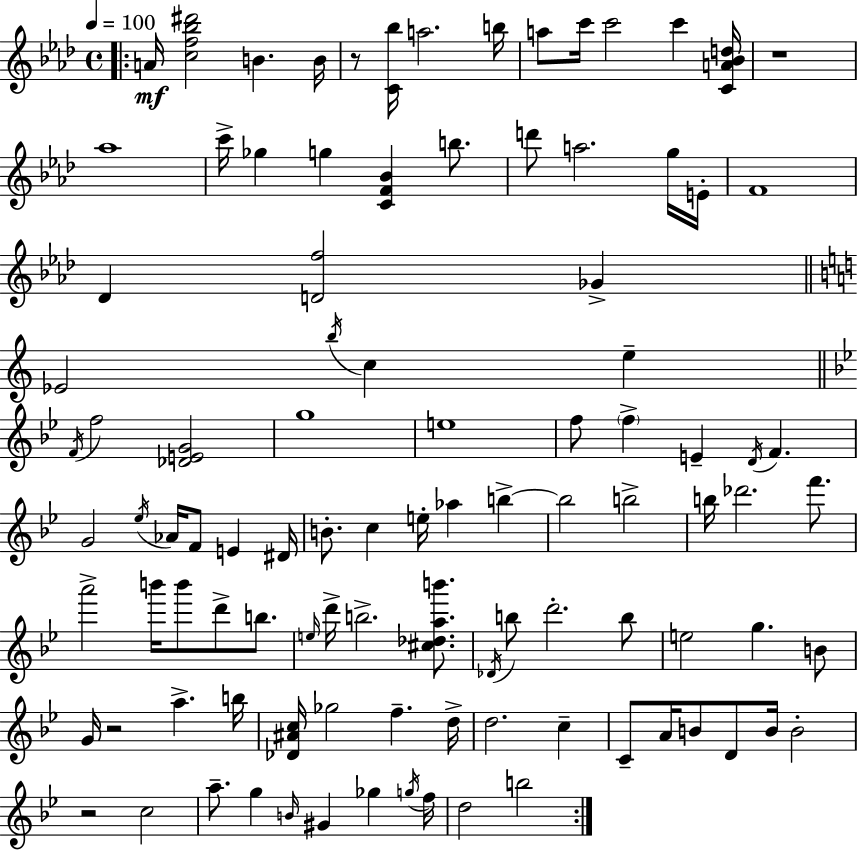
{
  \clef treble
  \time 4/4
  \defaultTimeSignature
  \key aes \major
  \tempo 4 = 100
  \repeat volta 2 { \bar ".|:" a'16\mf <c'' f'' bes'' dis'''>2 b'4. b'16 | r8 <c' bes''>16 a''2. b''16 | a''8 c'''16 c'''2 c'''4 <c' a' bes' d''>16 | r1 | \break aes''1 | c'''16-> ges''4 g''4 <c' f' bes'>4 b''8. | d'''8 a''2. g''16 e'16-. | f'1 | \break des'4 <d' f''>2 ges'4-> | \bar "||" \break \key a \minor ees'2 \acciaccatura { b''16 } c''4 e''4-- | \bar "||" \break \key g \minor \acciaccatura { f'16 } f''2 <des' e' g'>2 | g''1 | e''1 | f''8 \parenthesize f''4-> e'4-- \acciaccatura { d'16 } f'4. | \break g'2 \acciaccatura { ees''16 } aes'16 f'8 e'4 dis'16 | b'8.-. c''4 e''16-. aes''4 b''4->~ | b''2 b''2-> | b''16 des'''2. f'''8. | \break a'''2-> b'''16 b'''8 d'''8-> b''8. | \grace { e''16 } d'''16-> b''2.-> <cis'' des'' a'' b'''>8. | \acciaccatura { des'16 } b''8 d'''2.-. b''8 | e''2 g''4. b'8 | \break g'16 r2 a''4.-> b''16 | <des' ais' c''>16 ges''2 f''4.-- d''16-> | d''2. c''4-- | c'8-- a'16 b'8 d'8 b'16 b'2-. | \break r2 c''2 | a''8.-- g''4 \grace { b'16 } gis'4 ges''4 \acciaccatura { g''16 } f''16 | d''2 b''2 | }
}